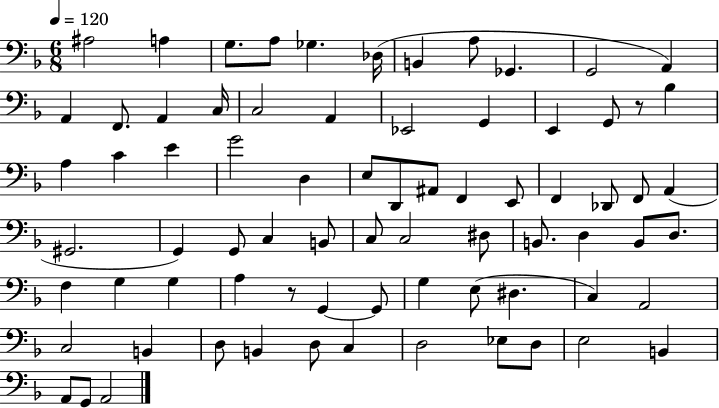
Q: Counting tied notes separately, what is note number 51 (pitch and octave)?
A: G3